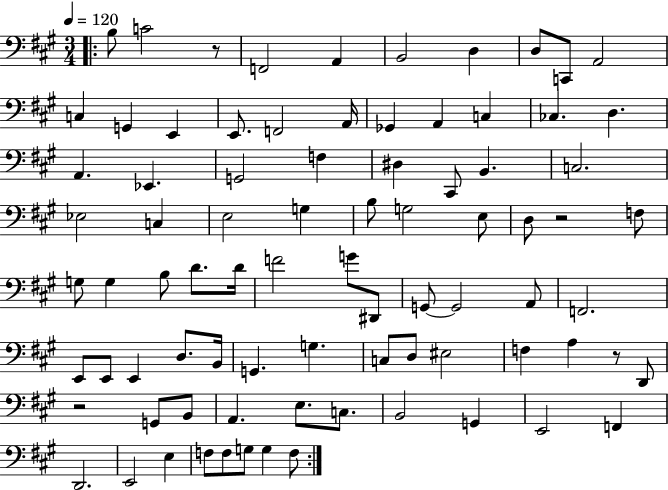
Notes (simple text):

B3/e C4/h R/e F2/h A2/q B2/h D3/q D3/e C2/e A2/h C3/q G2/q E2/q E2/e. F2/h A2/s Gb2/q A2/q C3/q Cb3/q. D3/q. A2/q. Eb2/q. G2/h F3/q D#3/q C#2/e B2/q. C3/h. Eb3/h C3/q E3/h G3/q B3/e G3/h E3/e D3/e R/h F3/e G3/e G3/q B3/e D4/e. D4/s F4/h G4/e D#2/e G2/e G2/h A2/e F2/h. E2/e E2/e E2/q D3/e. B2/s G2/q. G3/q. C3/e D3/e E#3/h F3/q A3/q R/e D2/e R/h G2/e B2/e A2/q. E3/e. C3/e. B2/h G2/q E2/h F2/q D2/h. E2/h E3/q F3/e F3/e G3/e G3/q F3/e